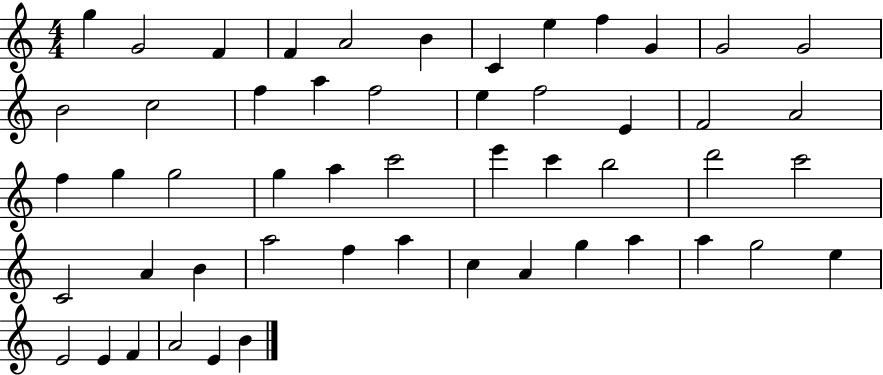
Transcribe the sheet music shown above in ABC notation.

X:1
T:
M:4/4
L:1/8
K:C
g2 G4 F2 | F2 A4 B2 | C2 e2 f2 G2 | G4 G4 |
B4 c4 | f2 a2 f4 | e2 f4 E2 | F4 A4 |
f2 g2 g4 | g2 a2 c'4 | e'2 c'2 b4 | d'4 c'4 |
C4 A2 B2 | a4 f2 a2 | c2 A2 g2 a2 | a2 g4 e2 |
E4 E2 F2 | A4 E2 B2 |]